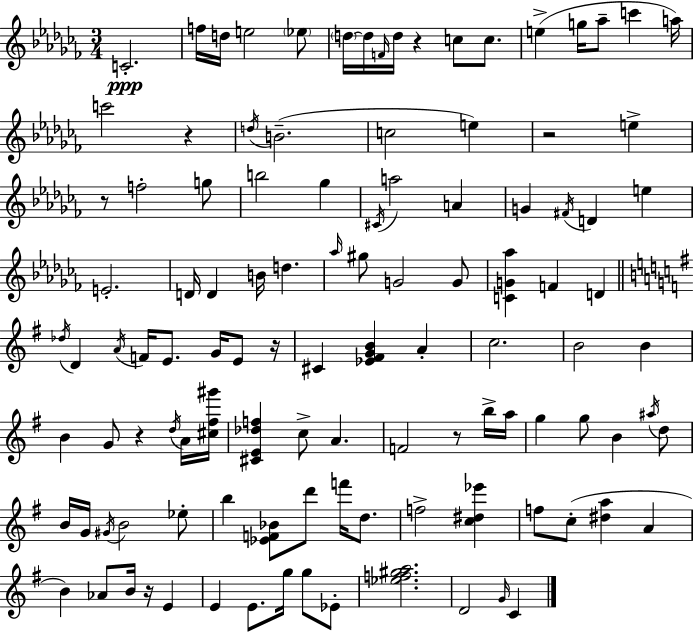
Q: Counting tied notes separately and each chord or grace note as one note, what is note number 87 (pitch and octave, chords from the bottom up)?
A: F5